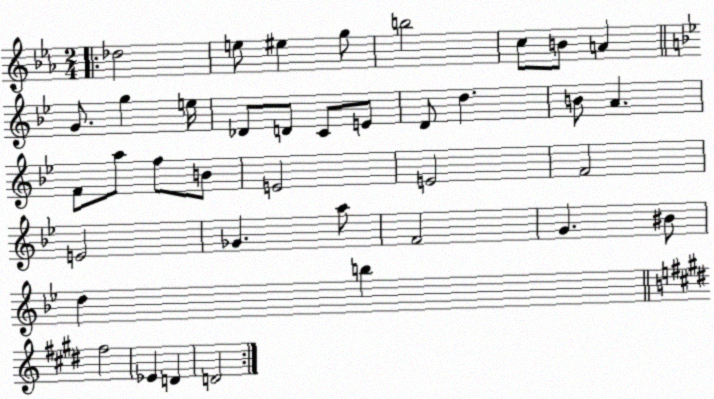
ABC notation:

X:1
T:
M:2/4
L:1/8
K:Eb
|: _d4 | =e ^e2 g | =b4 | c =B =A2 ||
K:Bb
G3/2 g2 =e/2 | _D =D C =E | D d3 | =B A3 |
F a f =B | =E4 | =E4 | F4 |
=E4 | _G3 a | F4 | G3 ^B |
d2 =b2 ||
K:E
f4 | _E2 =D2 | =D4 :|